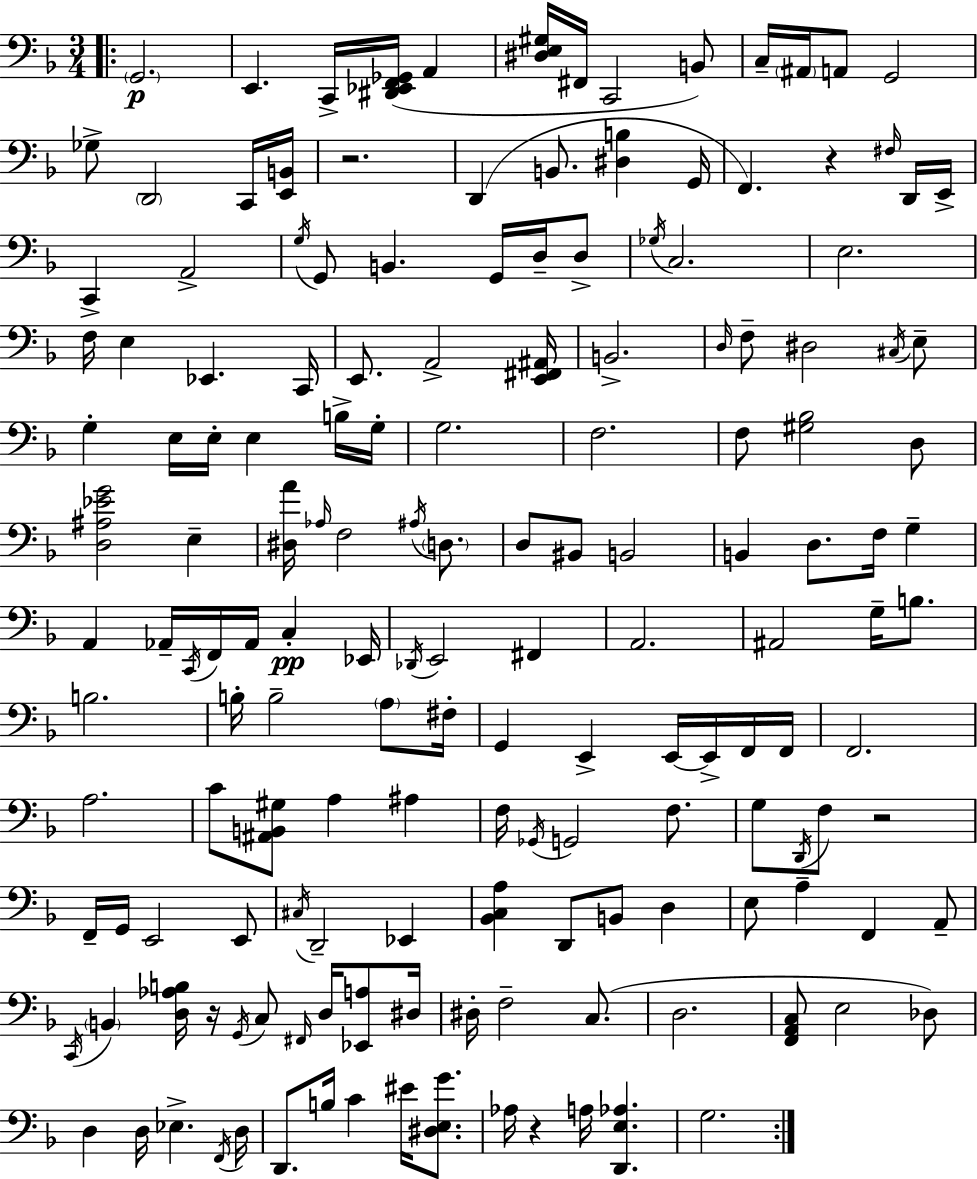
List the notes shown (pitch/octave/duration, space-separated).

G2/h. E2/q. C2/s [D#2,Eb2,F2,Gb2]/s A2/q [D#3,E3,G#3]/s F#2/s C2/h B2/e C3/s A#2/s A2/e G2/h Gb3/e D2/h C2/s [E2,B2]/s R/h. D2/q B2/e. [D#3,B3]/q G2/s F2/q. R/q {F#3/s} D2/s E2/s C2/q A2/h {G3/s} G2/e B2/q. G2/s D3/s D3/e {Gb3/s} C3/h. E3/h. F3/s E3/q Eb2/q. C2/s E2/e. A2/h [E2,F#2,A#2]/s B2/h. {D3/s} F3/e D#3/h {C#3/s} E3/e G3/q E3/s E3/s E3/q B3/s G3/s G3/h. F3/h. F3/e [G#3,Bb3]/h D3/e [D3,A#3,Eb4,G4]/h E3/q [D#3,A4]/s {Ab3/s} F3/h {A#3/s} D3/e. D3/e B#2/e B2/h B2/q D3/e. F3/s G3/q A2/q Ab2/s {C2/s} F2/s Ab2/s C3/q Eb2/s {Db2/s} E2/h F#2/q A2/h. A#2/h G3/s B3/e. B3/h. B3/s B3/h A3/e F#3/s G2/q E2/q E2/s E2/s F2/s F2/s F2/h. A3/h. C4/e [A#2,B2,G#3]/e A3/q A#3/q F3/s {Gb2/s} G2/h F3/e. G3/e {D2/s} F3/e R/h F2/s G2/s E2/h E2/e {C#3/s} D2/h Eb2/q [Bb2,C3,A3]/q D2/e B2/e D3/q E3/e A3/q F2/q A2/e {C2/s} B2/q [D3,Ab3,B3]/s R/s {G2/s} C3/e {F#2/s} D3/s [Eb2,A3]/e D#3/s D#3/s F3/h C3/e. D3/h. [F2,A2,C3]/e E3/h Db3/e D3/q D3/s Eb3/q. {F2/s} D3/s D2/e. B3/s C4/q E#4/s [D#3,E3,G4]/e. Ab3/s R/q A3/s [D2,E3,Ab3]/q. G3/h.